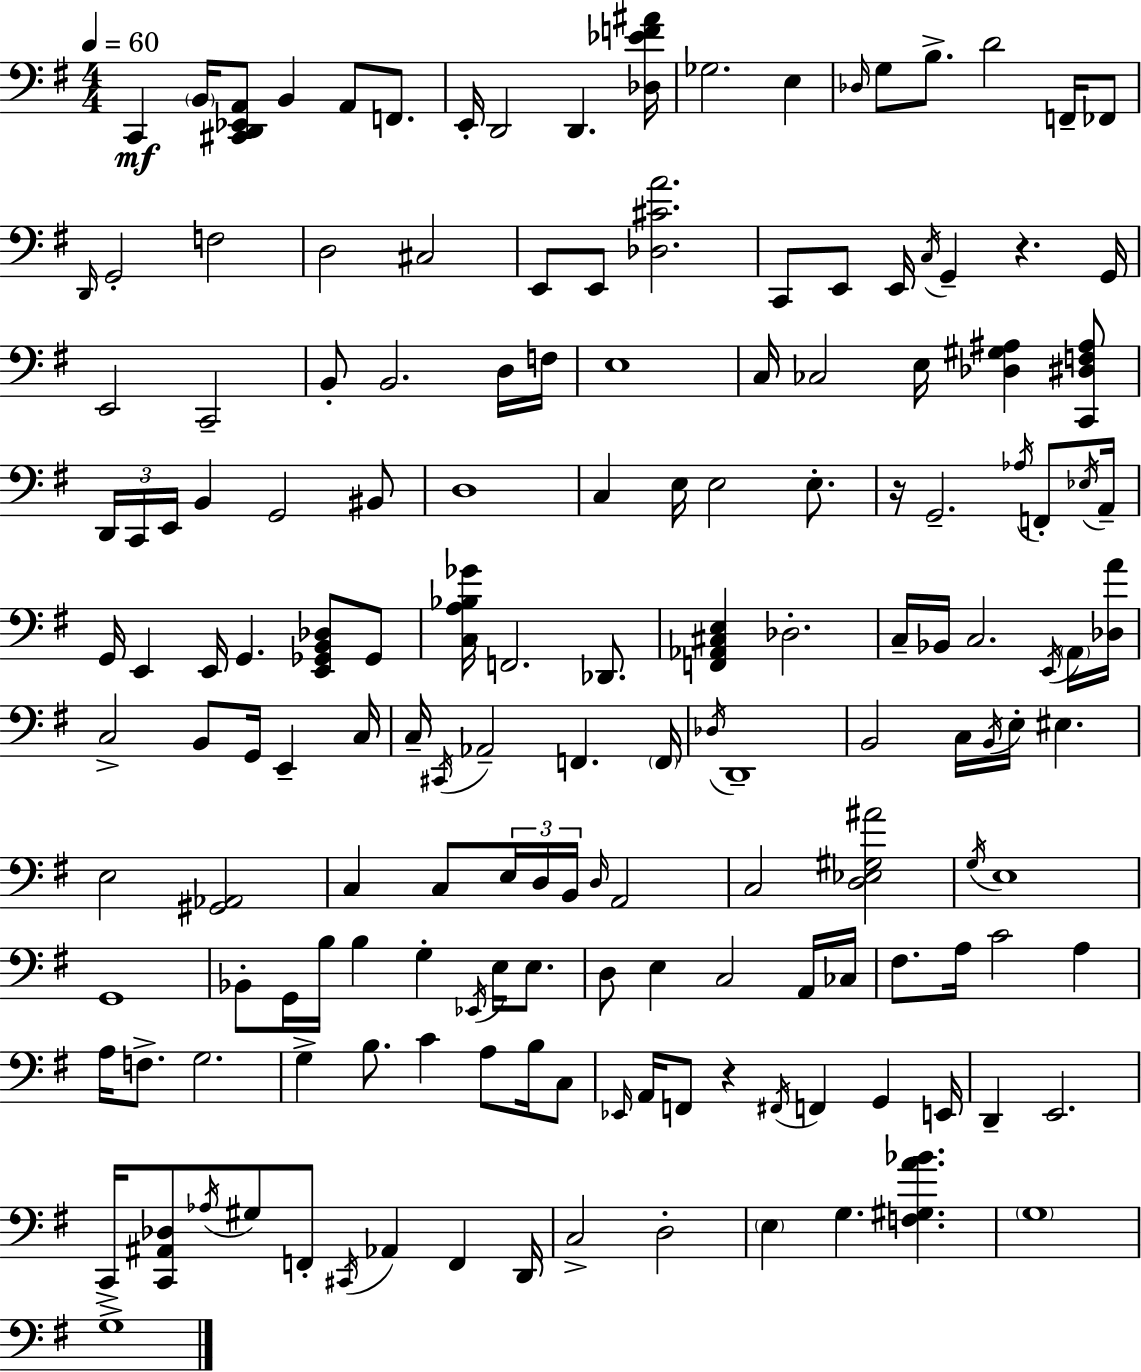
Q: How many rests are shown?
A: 3